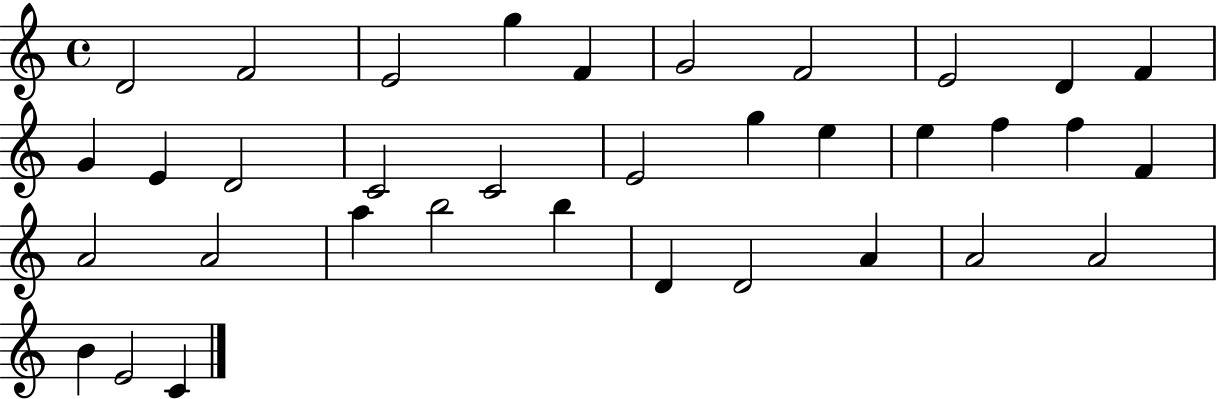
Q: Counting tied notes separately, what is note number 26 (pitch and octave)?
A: B5